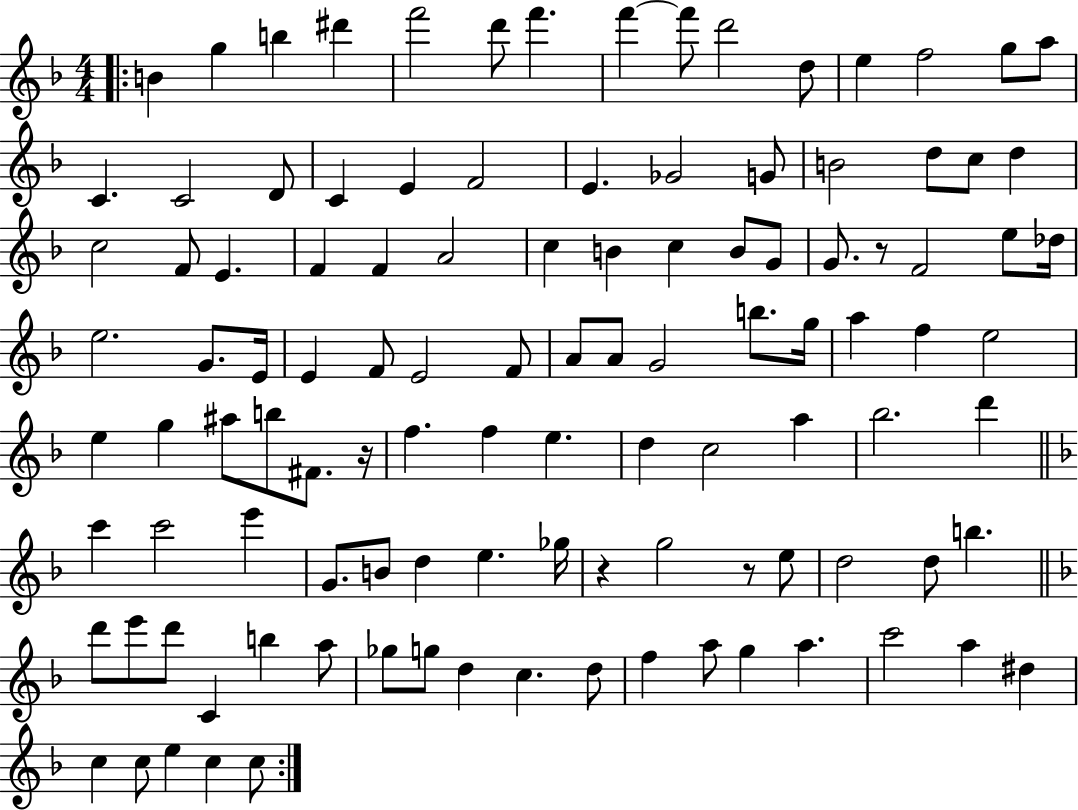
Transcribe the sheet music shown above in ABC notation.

X:1
T:
M:4/4
L:1/8
K:F
|: =B2 g2 =b2 ^d'2 | f'4 d' f'3 | f'2- f' d'4 d | e2 f4 g a |
C3 C4 D | C2 E2 F4 | E3 _G4 =G | =B4 d c d2 |
c4 F E3 | F2 F2 A4 | c2 =B2 c2 =B G | G3/2 z F4 e _d/2 |
e6 G3/2 E/2 | E2 F E4 F | A A G4 =b3/2 g/2 | a2 f2 e4 |
e2 g2 ^a =b ^F3/2 z/2 | f3 f2 e3 | d2 c4 a2 | b6 d'2 ||
K:F
c'2 c'4 e'2 | G3/2 =B d2 e3 _g/2 | z2 g4 z e | d4 d =b3 ||
K:F
d' e' d' C2 =b2 a | _g =g d2 c3 d | f2 a g2 a3 | c'4 a2 ^d2 |
c2 c e2 c2 c :|